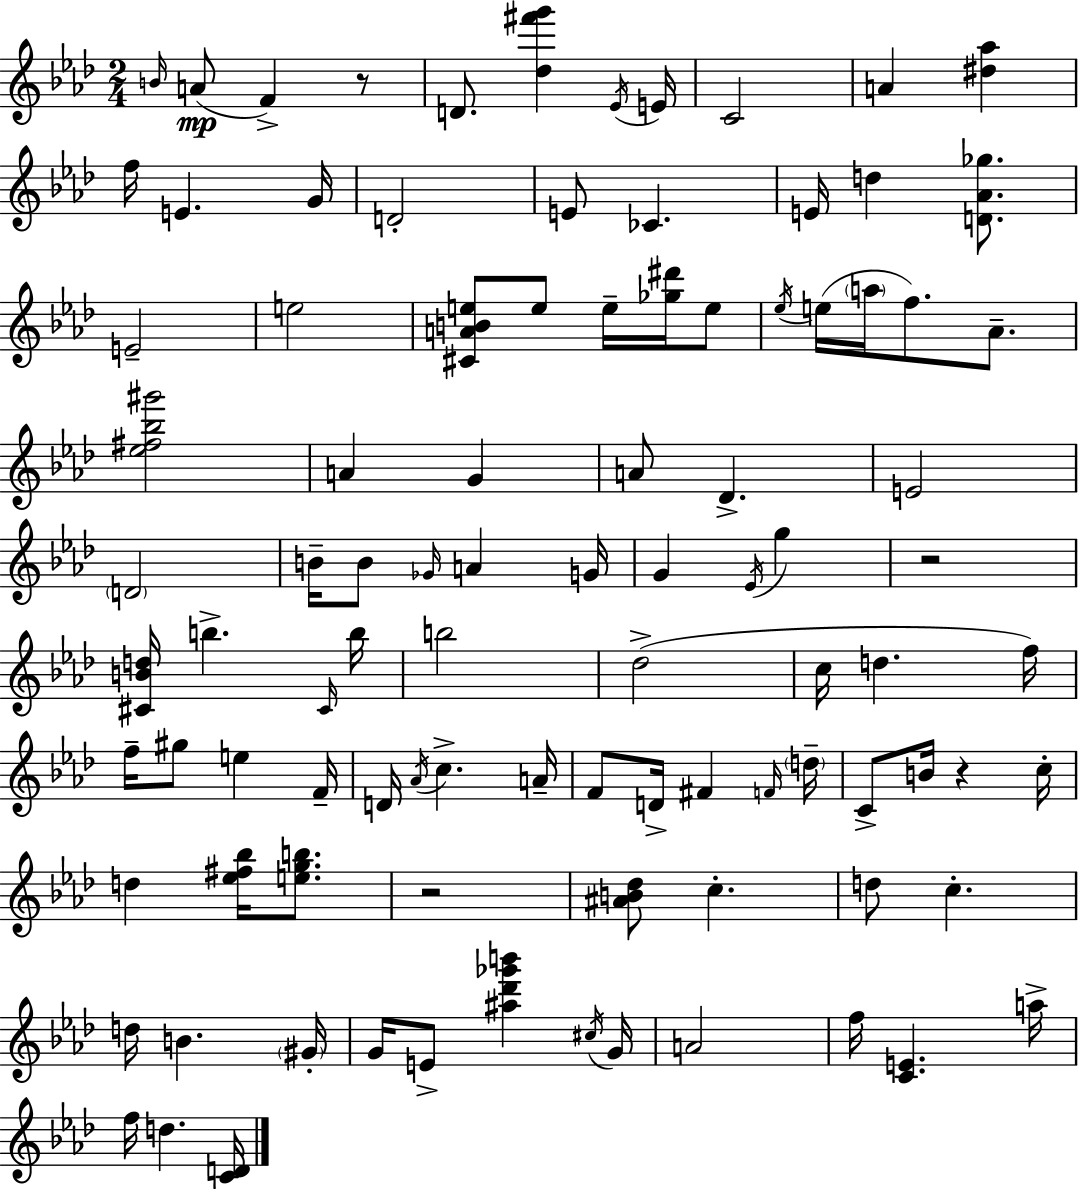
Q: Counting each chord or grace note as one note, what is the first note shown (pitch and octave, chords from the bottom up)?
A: B4